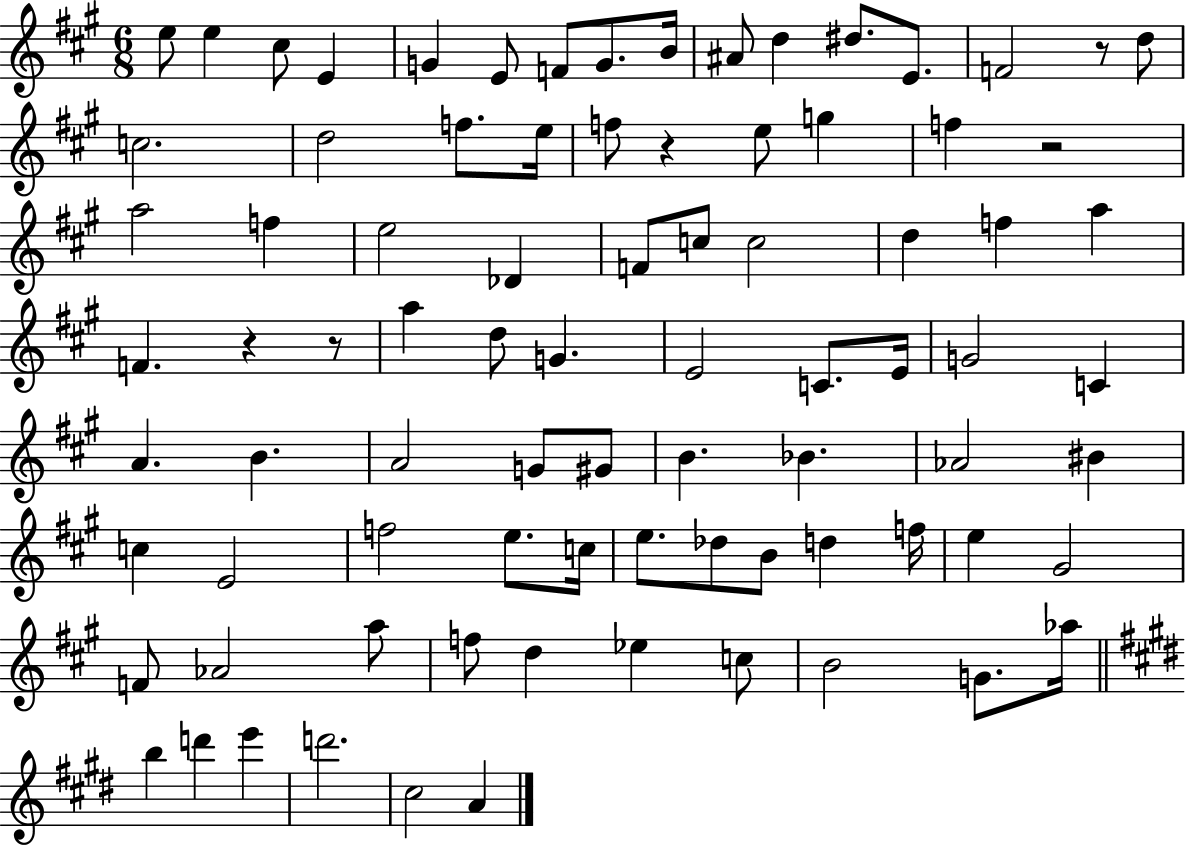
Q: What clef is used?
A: treble